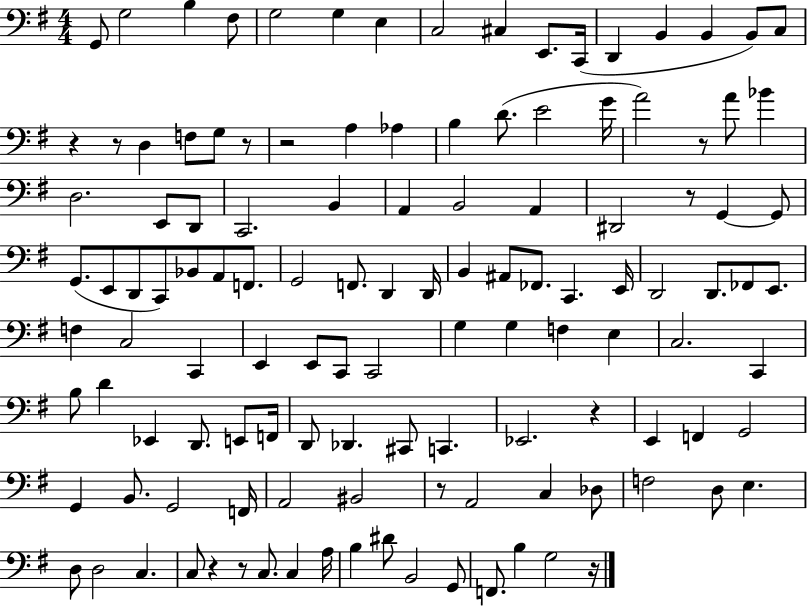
{
  \clef bass
  \numericTimeSignature
  \time 4/4
  \key g \major
  g,8 g2 b4 fis8 | g2 g4 e4 | c2 cis4 e,8. c,16( | d,4 b,4 b,4 b,8) c8 | \break r4 r8 d4 f8 g8 r8 | r2 a4 aes4 | b4 d'8.( e'2 g'16 | a'2) r8 a'8 bes'4 | \break d2. e,8 d,8 | c,2. b,4 | a,4 b,2 a,4 | dis,2 r8 g,4~ g,8 | \break g,8.( e,8 d,8 c,8) bes,8 a,8 f,8. | g,2 f,8. d,4 d,16 | b,4 ais,8 fes,8. c,4. e,16 | d,2 d,8. fes,8 e,8. | \break f4 c2 c,4 | e,4 e,8 c,8 c,2 | g4 g4 f4 e4 | c2. c,4 | \break b8 d'4 ees,4 d,8. e,8 f,16 | d,8 des,4. cis,8 c,4. | ees,2. r4 | e,4 f,4 g,2 | \break g,4 b,8. g,2 f,16 | a,2 bis,2 | r8 a,2 c4 des8 | f2 d8 e4. | \break d8 d2 c4. | c8 r4 r8 c8. c4 a16 | b4 dis'8 b,2 g,8 | f,8. b4 g2 r16 | \break \bar "|."
}